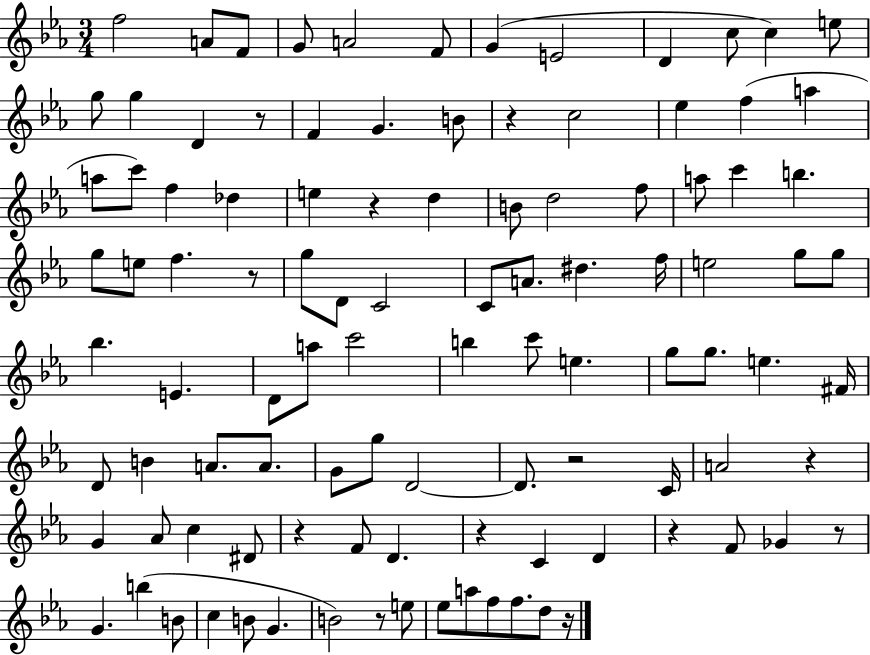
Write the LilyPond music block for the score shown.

{
  \clef treble
  \numericTimeSignature
  \time 3/4
  \key ees \major
  f''2 a'8 f'8 | g'8 a'2 f'8 | g'4( e'2 | d'4 c''8 c''4) e''8 | \break g''8 g''4 d'4 r8 | f'4 g'4. b'8 | r4 c''2 | ees''4 f''4( a''4 | \break a''8 c'''8) f''4 des''4 | e''4 r4 d''4 | b'8 d''2 f''8 | a''8 c'''4 b''4. | \break g''8 e''8 f''4. r8 | g''8 d'8 c'2 | c'8 a'8. dis''4. f''16 | e''2 g''8 g''8 | \break bes''4. e'4. | d'8 a''8 c'''2 | b''4 c'''8 e''4. | g''8 g''8. e''4. fis'16 | \break d'8 b'4 a'8. a'8. | g'8 g''8 d'2~ | d'8. r2 c'16 | a'2 r4 | \break g'4 aes'8 c''4 dis'8 | r4 f'8 d'4. | r4 c'4 d'4 | r4 f'8 ges'4 r8 | \break g'4. b''4( b'8 | c''4 b'8 g'4. | b'2) r8 e''8 | ees''8 a''8 f''8 f''8. d''8 r16 | \break \bar "|."
}